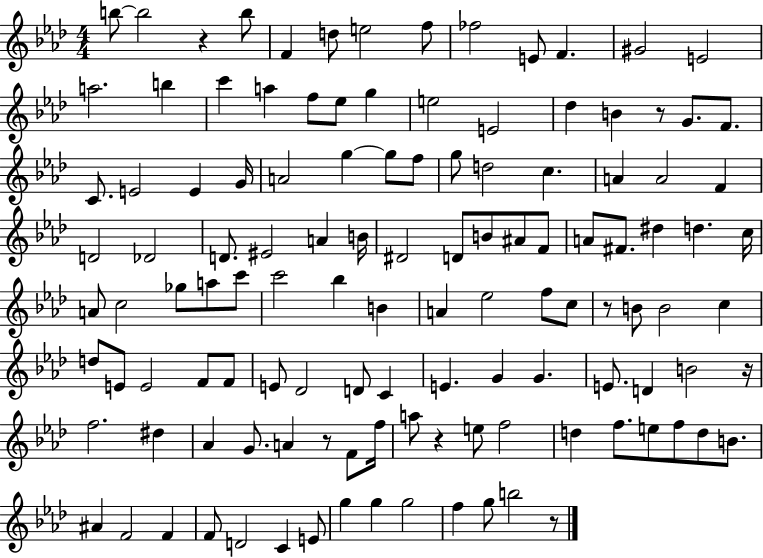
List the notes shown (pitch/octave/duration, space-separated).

B5/e B5/h R/q B5/e F4/q D5/e E5/h F5/e Fb5/h E4/e F4/q. G#4/h E4/h A5/h. B5/q C6/q A5/q F5/e Eb5/e G5/q E5/h E4/h Db5/q B4/q R/e G4/e. F4/e. C4/e. E4/h E4/q G4/s A4/h G5/q G5/e F5/e G5/e D5/h C5/q. A4/q A4/h F4/q D4/h Db4/h D4/e. E#4/h A4/q B4/s D#4/h D4/e B4/e A#4/e F4/e A4/e F#4/e. D#5/q D5/q. C5/s A4/e C5/h Gb5/e A5/e C6/e C6/h Bb5/q B4/q A4/q Eb5/h F5/e C5/e R/e B4/e B4/h C5/q D5/e E4/e E4/h F4/e F4/e E4/e Db4/h D4/e C4/q E4/q. G4/q G4/q. E4/e. D4/q B4/h R/s F5/h. D#5/q Ab4/q G4/e. A4/q R/e F4/e F5/s A5/e R/q E5/e F5/h D5/q F5/e. E5/e F5/e D5/e B4/e. A#4/q F4/h F4/q F4/e D4/h C4/q E4/e G5/q G5/q G5/h F5/q G5/e B5/h R/e